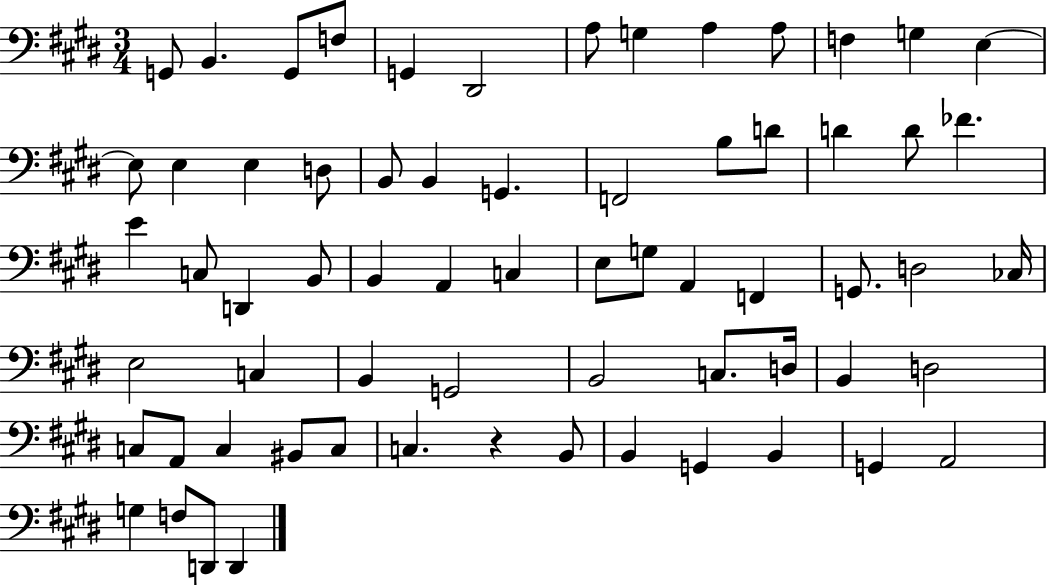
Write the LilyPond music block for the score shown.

{
  \clef bass
  \numericTimeSignature
  \time 3/4
  \key e \major
  g,8 b,4. g,8 f8 | g,4 dis,2 | a8 g4 a4 a8 | f4 g4 e4~ | \break e8 e4 e4 d8 | b,8 b,4 g,4. | f,2 b8 d'8 | d'4 d'8 fes'4. | \break e'4 c8 d,4 b,8 | b,4 a,4 c4 | e8 g8 a,4 f,4 | g,8. d2 ces16 | \break e2 c4 | b,4 g,2 | b,2 c8. d16 | b,4 d2 | \break c8 a,8 c4 bis,8 c8 | c4. r4 b,8 | b,4 g,4 b,4 | g,4 a,2 | \break g4 f8 d,8 d,4 | \bar "|."
}